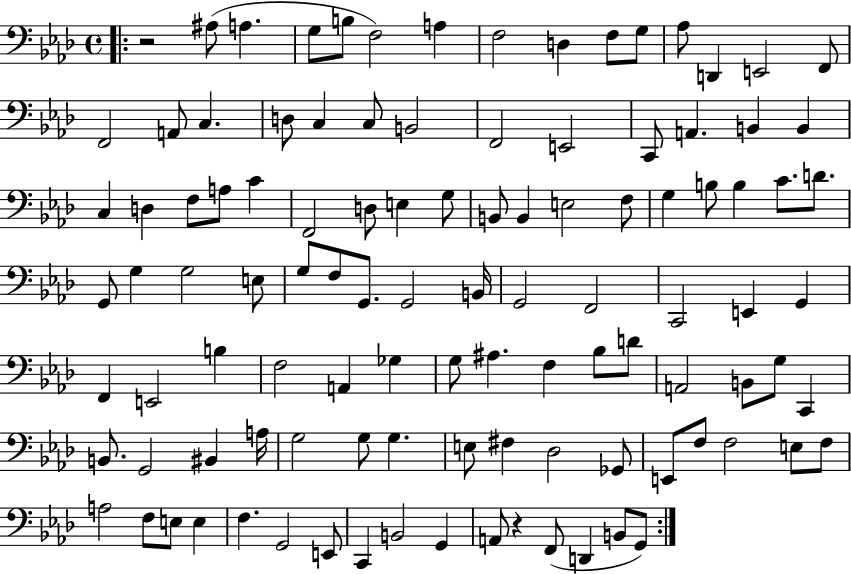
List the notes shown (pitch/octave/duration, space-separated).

R/h A#3/e A3/q. G3/e B3/e F3/h A3/q F3/h D3/q F3/e G3/e Ab3/e D2/q E2/h F2/e F2/h A2/e C3/q. D3/e C3/q C3/e B2/h F2/h E2/h C2/e A2/q. B2/q B2/q C3/q D3/q F3/e A3/e C4/q F2/h D3/e E3/q G3/e B2/e B2/q E3/h F3/e G3/q B3/e B3/q C4/e. D4/e. G2/e G3/q G3/h E3/e G3/e F3/e G2/e. G2/h B2/s G2/h F2/h C2/h E2/q G2/q F2/q E2/h B3/q F3/h A2/q Gb3/q G3/e A#3/q. F3/q Bb3/e D4/e A2/h B2/e G3/e C2/q B2/e. G2/h B#2/q A3/s G3/h G3/e G3/q. E3/e F#3/q Db3/h Gb2/e E2/e F3/e F3/h E3/e F3/e A3/h F3/e E3/e E3/q F3/q. G2/h E2/e C2/q B2/h G2/q A2/e R/q F2/e D2/q B2/e G2/e